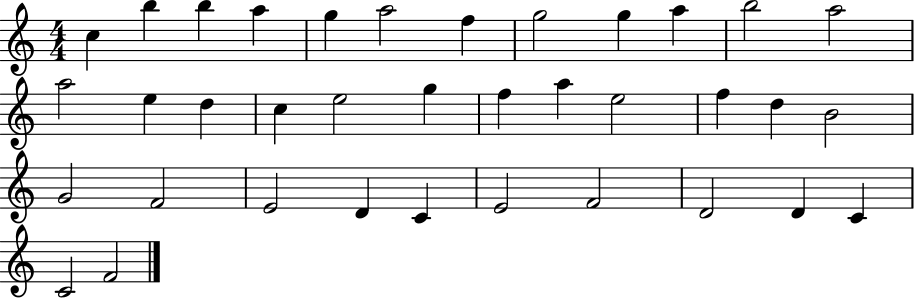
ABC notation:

X:1
T:
M:4/4
L:1/8
K:C
c2 b2 b2 a2 | g2 a4 f2 | g4 g2 a2 | b4 a4 |
a4 e2 d2 | c2 e4 g2 | f2 a2 e4 | f2 d2 B4 |
G4 F4 | E4 D2 C2 | E4 F4 | D4 D2 C2 |
C4 F4 |]